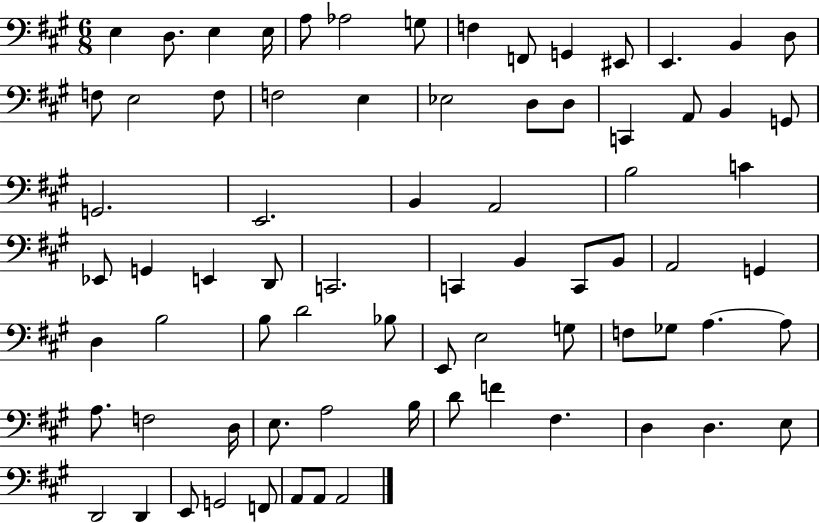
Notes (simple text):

E3/q D3/e. E3/q E3/s A3/e Ab3/h G3/e F3/q F2/e G2/q E#2/e E2/q. B2/q D3/e F3/e E3/h F3/e F3/h E3/q Eb3/h D3/e D3/e C2/q A2/e B2/q G2/e G2/h. E2/h. B2/q A2/h B3/h C4/q Eb2/e G2/q E2/q D2/e C2/h. C2/q B2/q C2/e B2/e A2/h G2/q D3/q B3/h B3/e D4/h Bb3/e E2/e E3/h G3/e F3/e Gb3/e A3/q. A3/e A3/e. F3/h D3/s E3/e. A3/h B3/s D4/e F4/q F#3/q. D3/q D3/q. E3/e D2/h D2/q E2/e G2/h F2/e A2/e A2/e A2/h